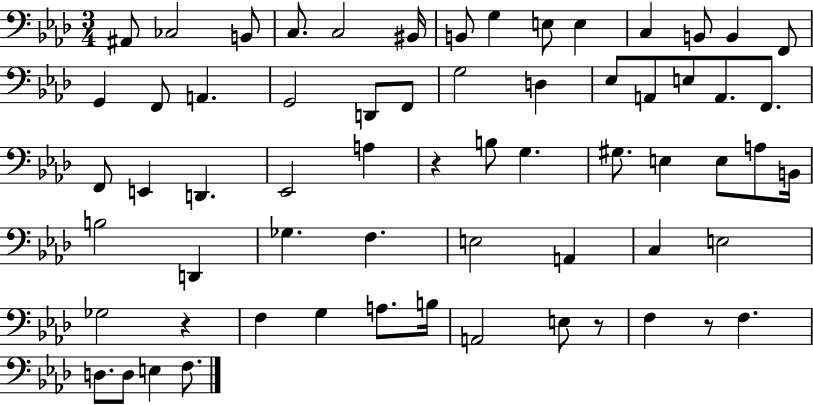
A#2/e Cb3/h B2/e C3/e. C3/h B#2/s B2/e G3/q E3/e E3/q C3/q B2/e B2/q F2/e G2/q F2/e A2/q. G2/h D2/e F2/e G3/h D3/q Eb3/e A2/e E3/e A2/e. F2/e. F2/e E2/q D2/q. Eb2/h A3/q R/q B3/e G3/q. G#3/e. E3/q E3/e A3/e B2/s B3/h D2/q Gb3/q. F3/q. E3/h A2/q C3/q E3/h Gb3/h R/q F3/q G3/q A3/e. B3/s A2/h E3/e R/e F3/q R/e F3/q. D3/e. D3/e E3/q F3/e.